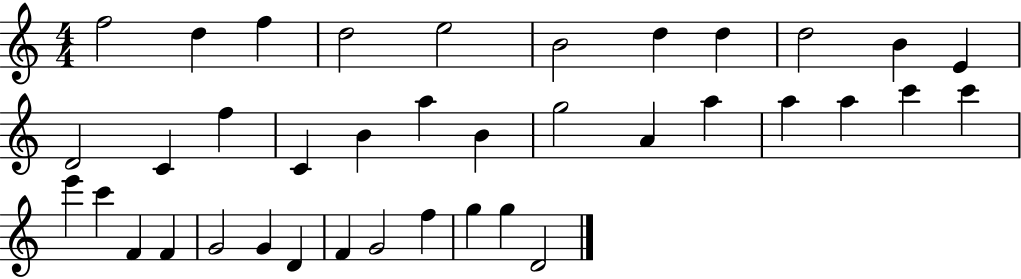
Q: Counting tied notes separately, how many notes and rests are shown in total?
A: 38